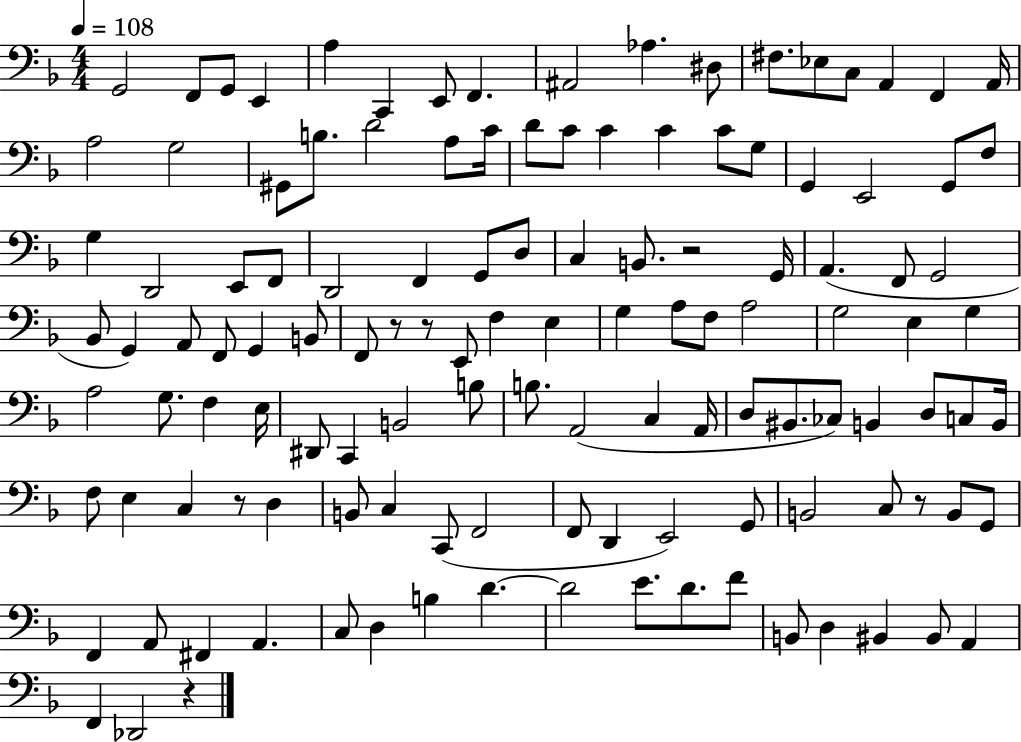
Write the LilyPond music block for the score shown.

{
  \clef bass
  \numericTimeSignature
  \time 4/4
  \key f \major
  \tempo 4 = 108
  g,2 f,8 g,8 e,4 | a4 c,4 e,8 f,4. | ais,2 aes4. dis8 | fis8. ees8 c8 a,4 f,4 a,16 | \break a2 g2 | gis,8 b8. d'2 a8 c'16 | d'8 c'8 c'4 c'4 c'8 g8 | g,4 e,2 g,8 f8 | \break g4 d,2 e,8 f,8 | d,2 f,4 g,8 d8 | c4 b,8. r2 g,16 | a,4.( f,8 g,2 | \break bes,8 g,4) a,8 f,8 g,4 b,8 | f,8 r8 r8 e,8 f4 e4 | g4 a8 f8 a2 | g2 e4 g4 | \break a2 g8. f4 e16 | dis,8 c,4 b,2 b8 | b8. a,2( c4 a,16 | d8 bis,8. ces8) b,4 d8 c8 b,16 | \break f8 e4 c4 r8 d4 | b,8 c4 c,8( f,2 | f,8 d,4 e,2) g,8 | b,2 c8 r8 b,8 g,8 | \break f,4 a,8 fis,4 a,4. | c8 d4 b4 d'4.~ | d'2 e'8. d'8. f'8 | b,8 d4 bis,4 bis,8 a,4 | \break f,4 des,2 r4 | \bar "|."
}